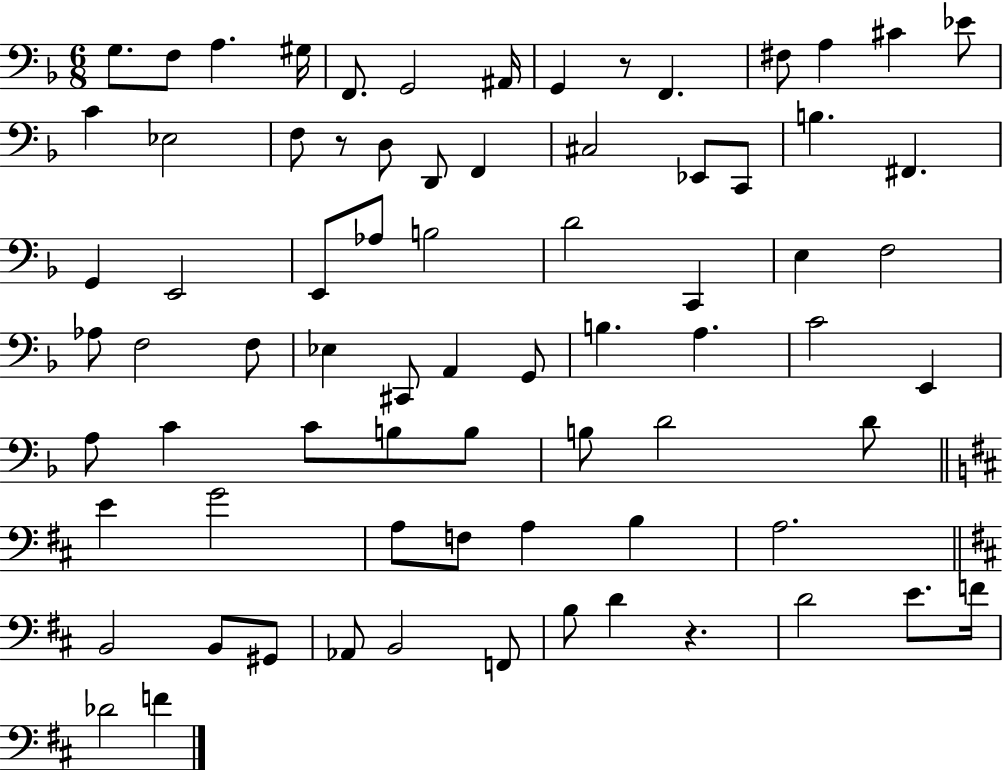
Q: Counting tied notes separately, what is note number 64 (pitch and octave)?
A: B2